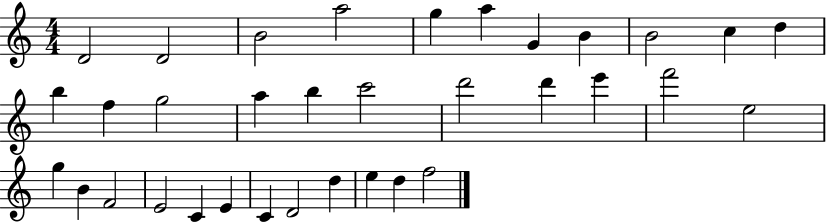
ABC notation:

X:1
T:
M:4/4
L:1/8
K:C
D4 D4 | B4 a4 | g2 a2 G2 B2 | B4 c2 d2 |
b2 f2 g4 | a2 b2 c'4 | d'4 d'2 e'2 | f'4 e4 |
g2 B2 F4 | E4 C2 E2 | C2 D4 d2 | e2 d2 f4 |]